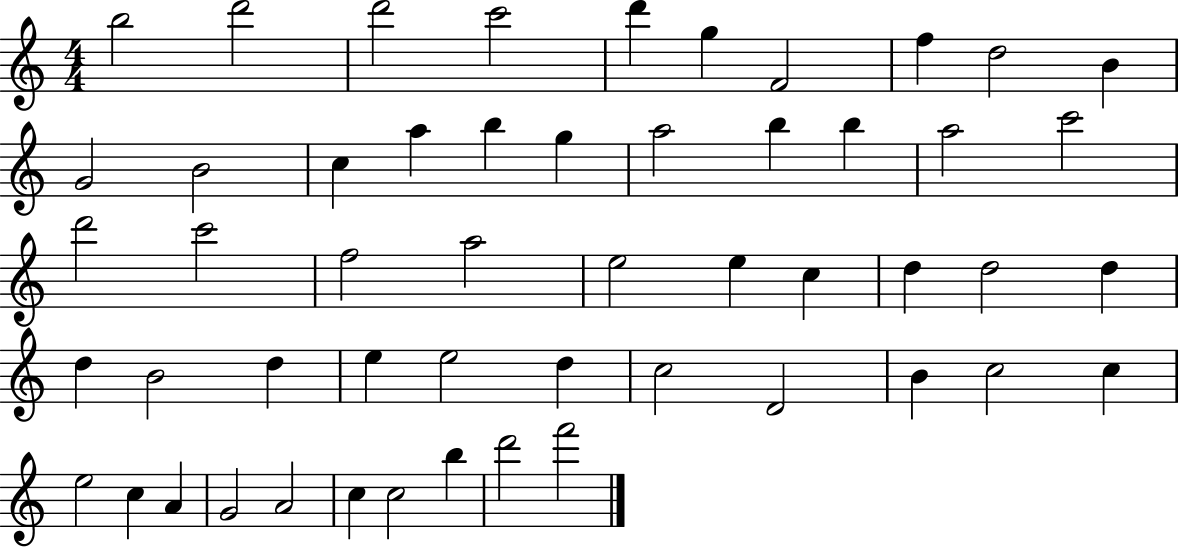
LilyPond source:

{
  \clef treble
  \numericTimeSignature
  \time 4/4
  \key c \major
  b''2 d'''2 | d'''2 c'''2 | d'''4 g''4 f'2 | f''4 d''2 b'4 | \break g'2 b'2 | c''4 a''4 b''4 g''4 | a''2 b''4 b''4 | a''2 c'''2 | \break d'''2 c'''2 | f''2 a''2 | e''2 e''4 c''4 | d''4 d''2 d''4 | \break d''4 b'2 d''4 | e''4 e''2 d''4 | c''2 d'2 | b'4 c''2 c''4 | \break e''2 c''4 a'4 | g'2 a'2 | c''4 c''2 b''4 | d'''2 f'''2 | \break \bar "|."
}